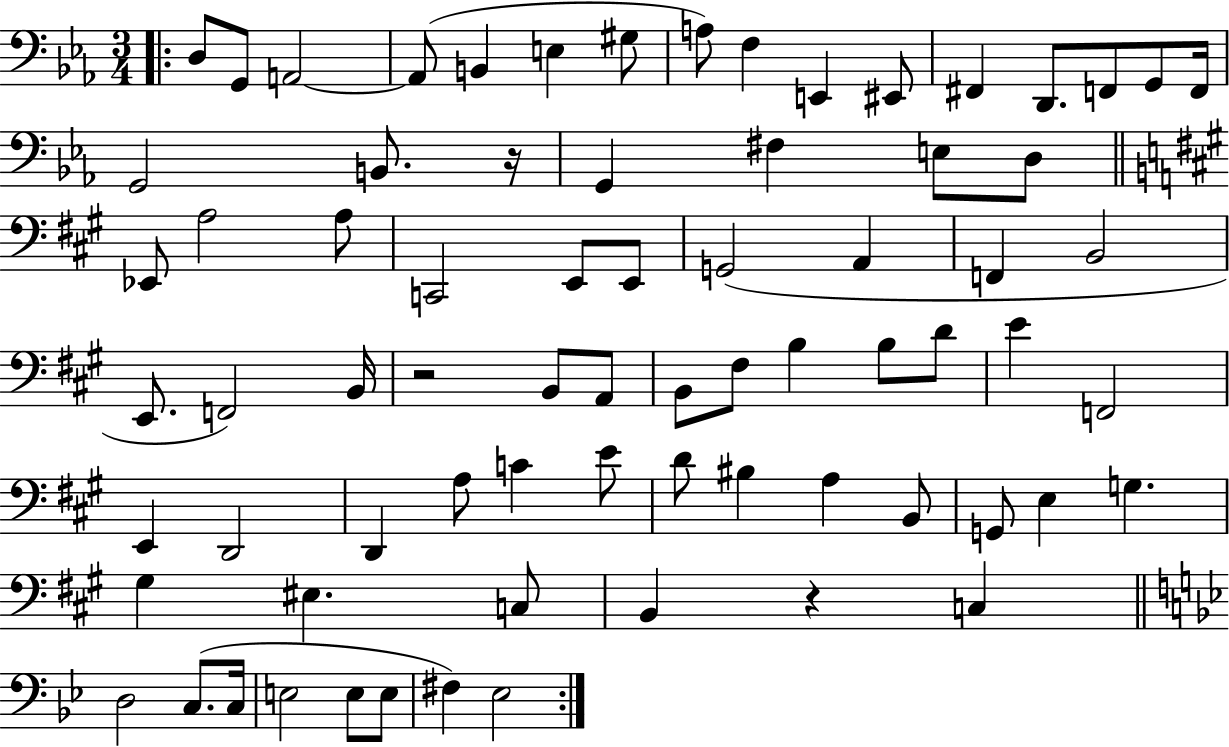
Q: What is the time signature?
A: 3/4